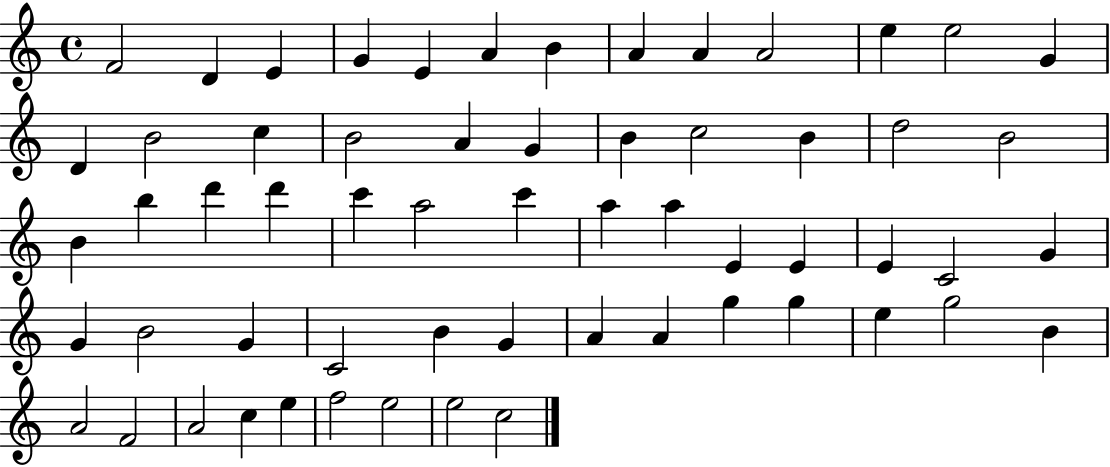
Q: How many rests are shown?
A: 0